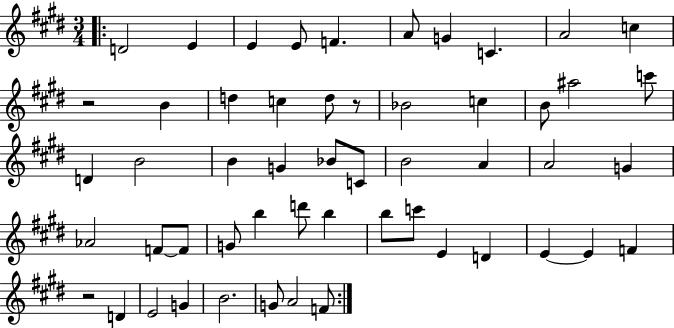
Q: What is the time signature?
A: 3/4